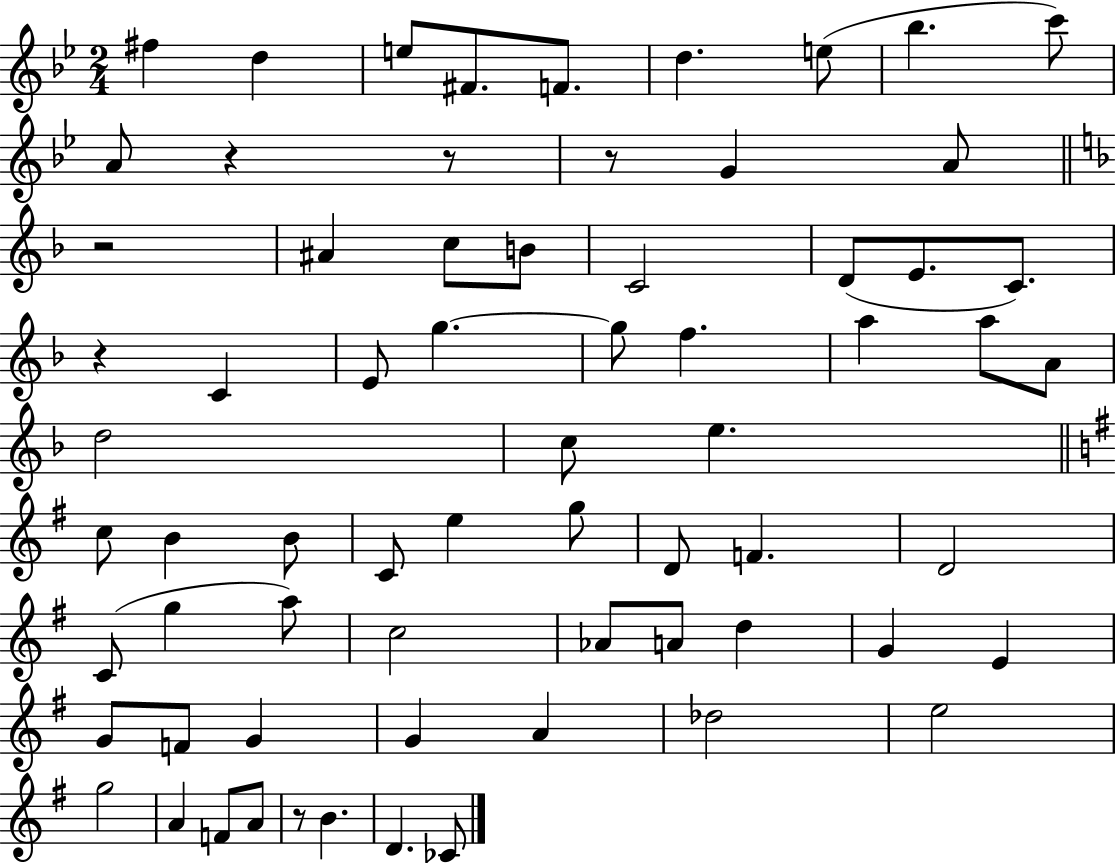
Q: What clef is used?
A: treble